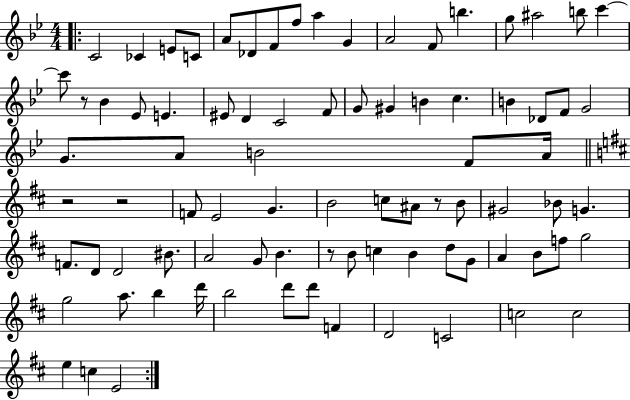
X:1
T:
M:4/4
L:1/8
K:Bb
|: C4 _C2 =E =C | A _D F f a2 G2 | A4 F =b3 | g ^a4 =b c'2- |
c' z B2 E =E3 | ^E D2 C4 F | G ^G2 =B2 c3 | =B2 _D F G4 |
G3/2 A =B4 F A/2 ||
K:Bm
z4 z4 | =F E4 G3 | B4 =c ^A z B | ^G4 _B =G3 |
=F3/2 D D4 ^B3/2 | A4 G B3 | z B =c2 B2 d G | A2 B =f g4 |
g4 a3/2 b2 d'/2 | b4 d' d' =F2 | D4 =C4 | =c4 =c4 |
e2 =c2 E4 :|